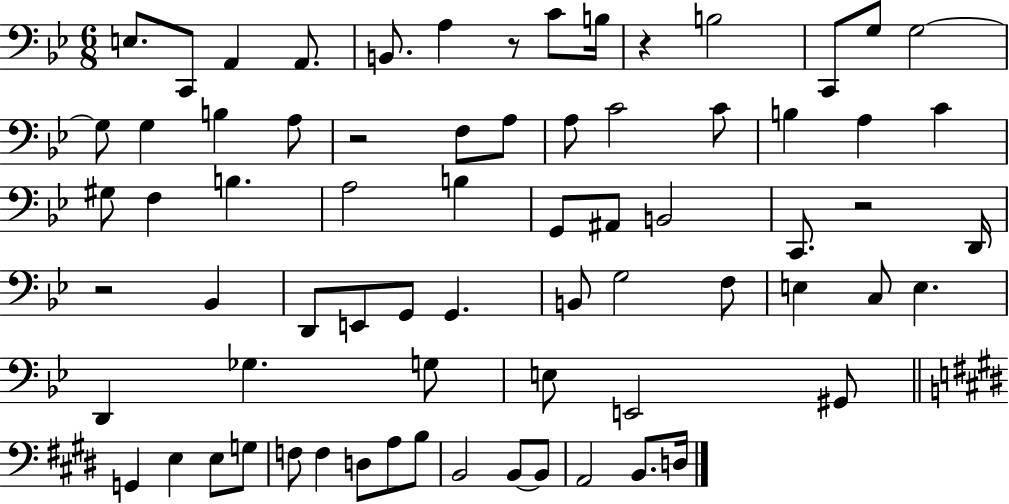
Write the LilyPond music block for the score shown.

{
  \clef bass
  \numericTimeSignature
  \time 6/8
  \key bes \major
  e8. c,8 a,4 a,8. | b,8. a4 r8 c'8 b16 | r4 b2 | c,8 g8 g2~ | \break g8 g4 b4 a8 | r2 f8 a8 | a8 c'2 c'8 | b4 a4 c'4 | \break gis8 f4 b4. | a2 b4 | g,8 ais,8 b,2 | c,8. r2 d,16 | \break r2 bes,4 | d,8 e,8 g,8 g,4. | b,8 g2 f8 | e4 c8 e4. | \break d,4 ges4. g8 | e8 e,2 gis,8 | \bar "||" \break \key e \major g,4 e4 e8 g8 | f8 f4 d8 a8 b8 | b,2 b,8~ b,8 | a,2 b,8. d16 | \break \bar "|."
}